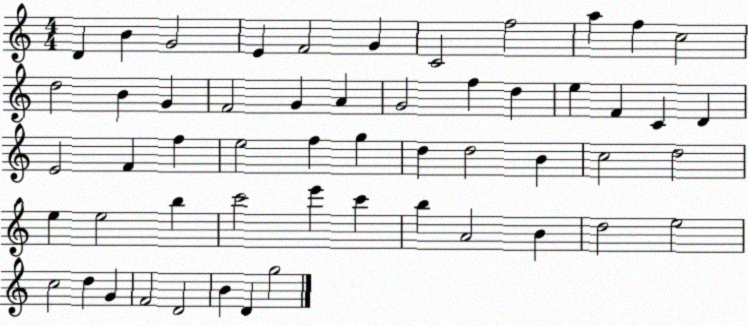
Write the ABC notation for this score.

X:1
T:
M:4/4
L:1/8
K:C
D2 B2 G4 | E2 F4 G2 | C4 f4 | a2 f2 c4 |
d4 B2 G2 | F4 G2 A2 | G4 f2 d2 | e2 F2 C2 D2 |
E4 F2 f2 | e4 f2 g2 | d2 d4 B2 | c4 d4 |
e2 e4 b2 | c'4 e'2 c'2 | b2 A4 B2 | d4 e4 |
c4 d2 G2 | F4 D4 | B2 D2 g4 |]